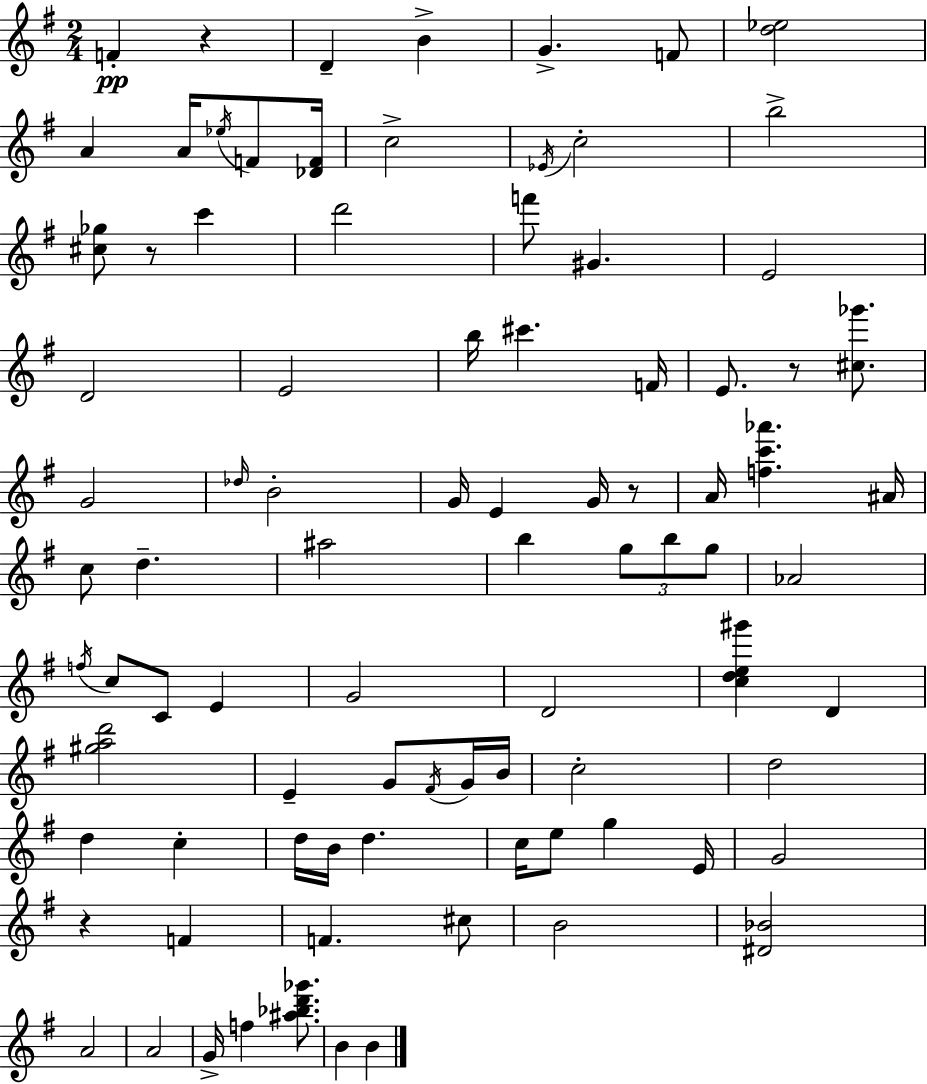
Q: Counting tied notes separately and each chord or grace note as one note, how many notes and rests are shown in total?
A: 88